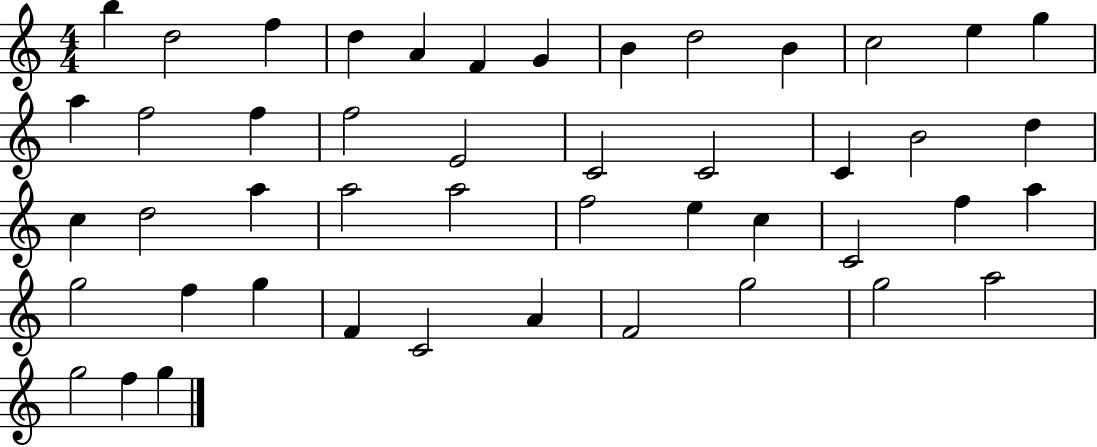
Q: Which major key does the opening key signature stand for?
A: C major